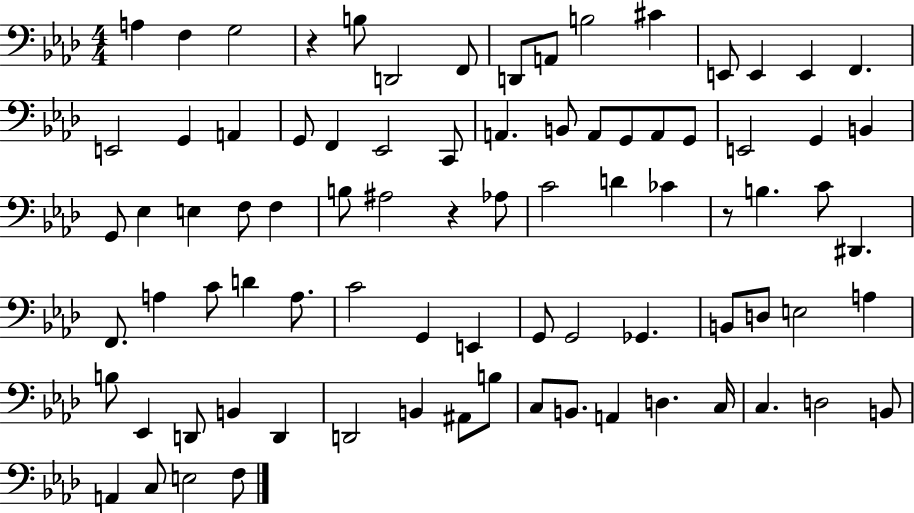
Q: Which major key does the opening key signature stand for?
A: Ab major